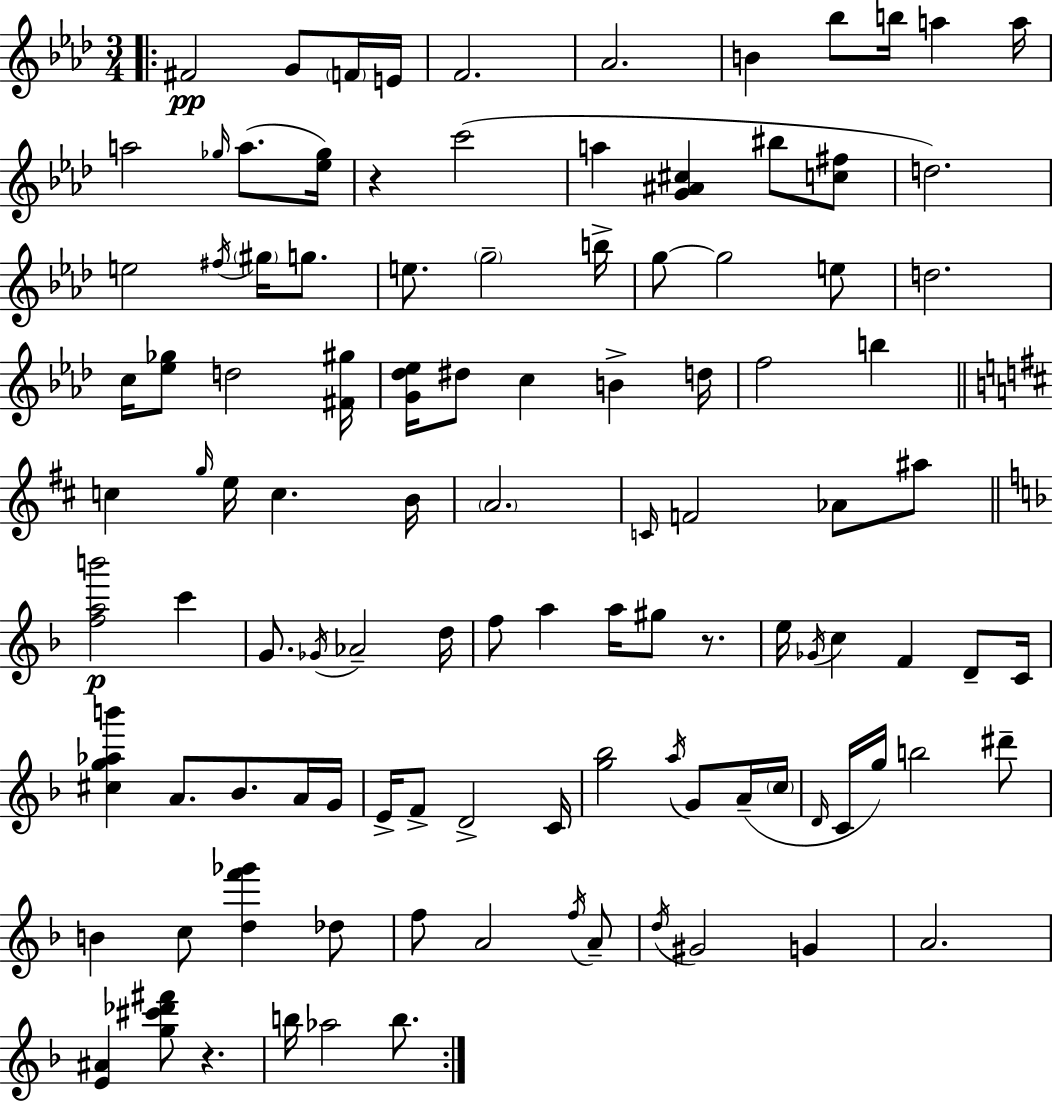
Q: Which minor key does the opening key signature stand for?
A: F minor